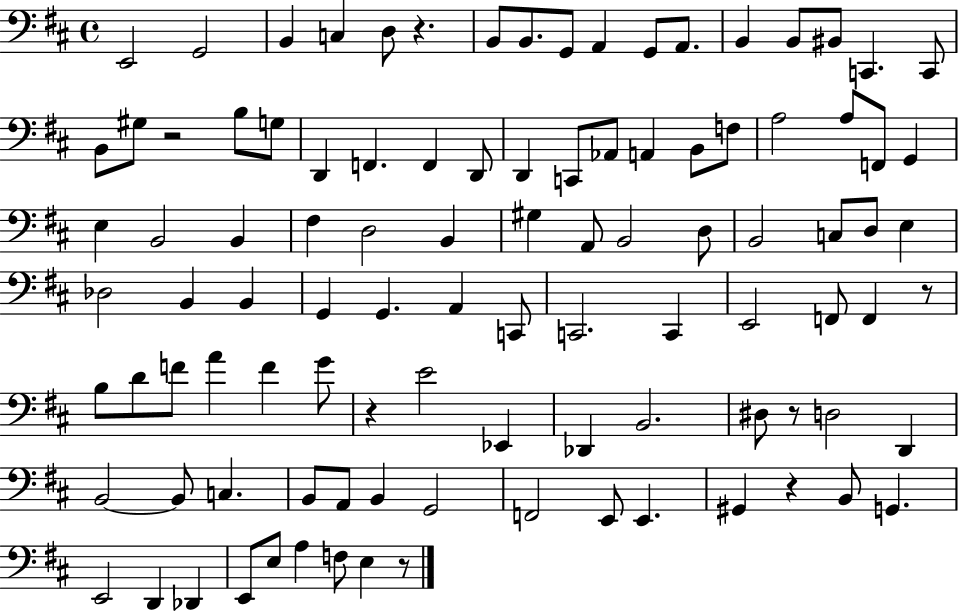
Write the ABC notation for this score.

X:1
T:
M:C
L:1/8
K:D clef=bass
E,,4 G,,4 | B,,2 =C,2 D, z3 | B,, B,,3/2 G,, A,,2 G,, A,,3/2 | B,,2 B,, ^B,, =C,,3 =C,, |
B,, ^G, z4 B, =G, | D,,2 =F,,3 =F,,2 D,, | D,,2 =C,, _A,, =A,,2 B,, =F, | A,4 A, =F,, G,,2 |
E,2 B,,4 B,,2 | F,2 D,4 B,,2 | ^G,2 A,, B,,4 D, | B,,4 =C, D, E,2 |
_D,4 B,,2 B,,2 | G,,2 G,,3 A,,2 =C,, | =C,,6 =C,,2 | E,,4 =F,, =F,,2 z |
B, D =F A2 =F2 G | z2 E4 _E,,2 | _D,,2 B,,6 | ^D, z =D,4 =D,,2 |
B,,4- B,, =C,3 | B,, A,, B,,2 G,,4 | =F,,4 E,, E,,3 | ^G,,2 z2 B,, =G,,3 |
E,,4 D,,2 _D,,2 | E,, E, A,2 =F, E,2 z |]